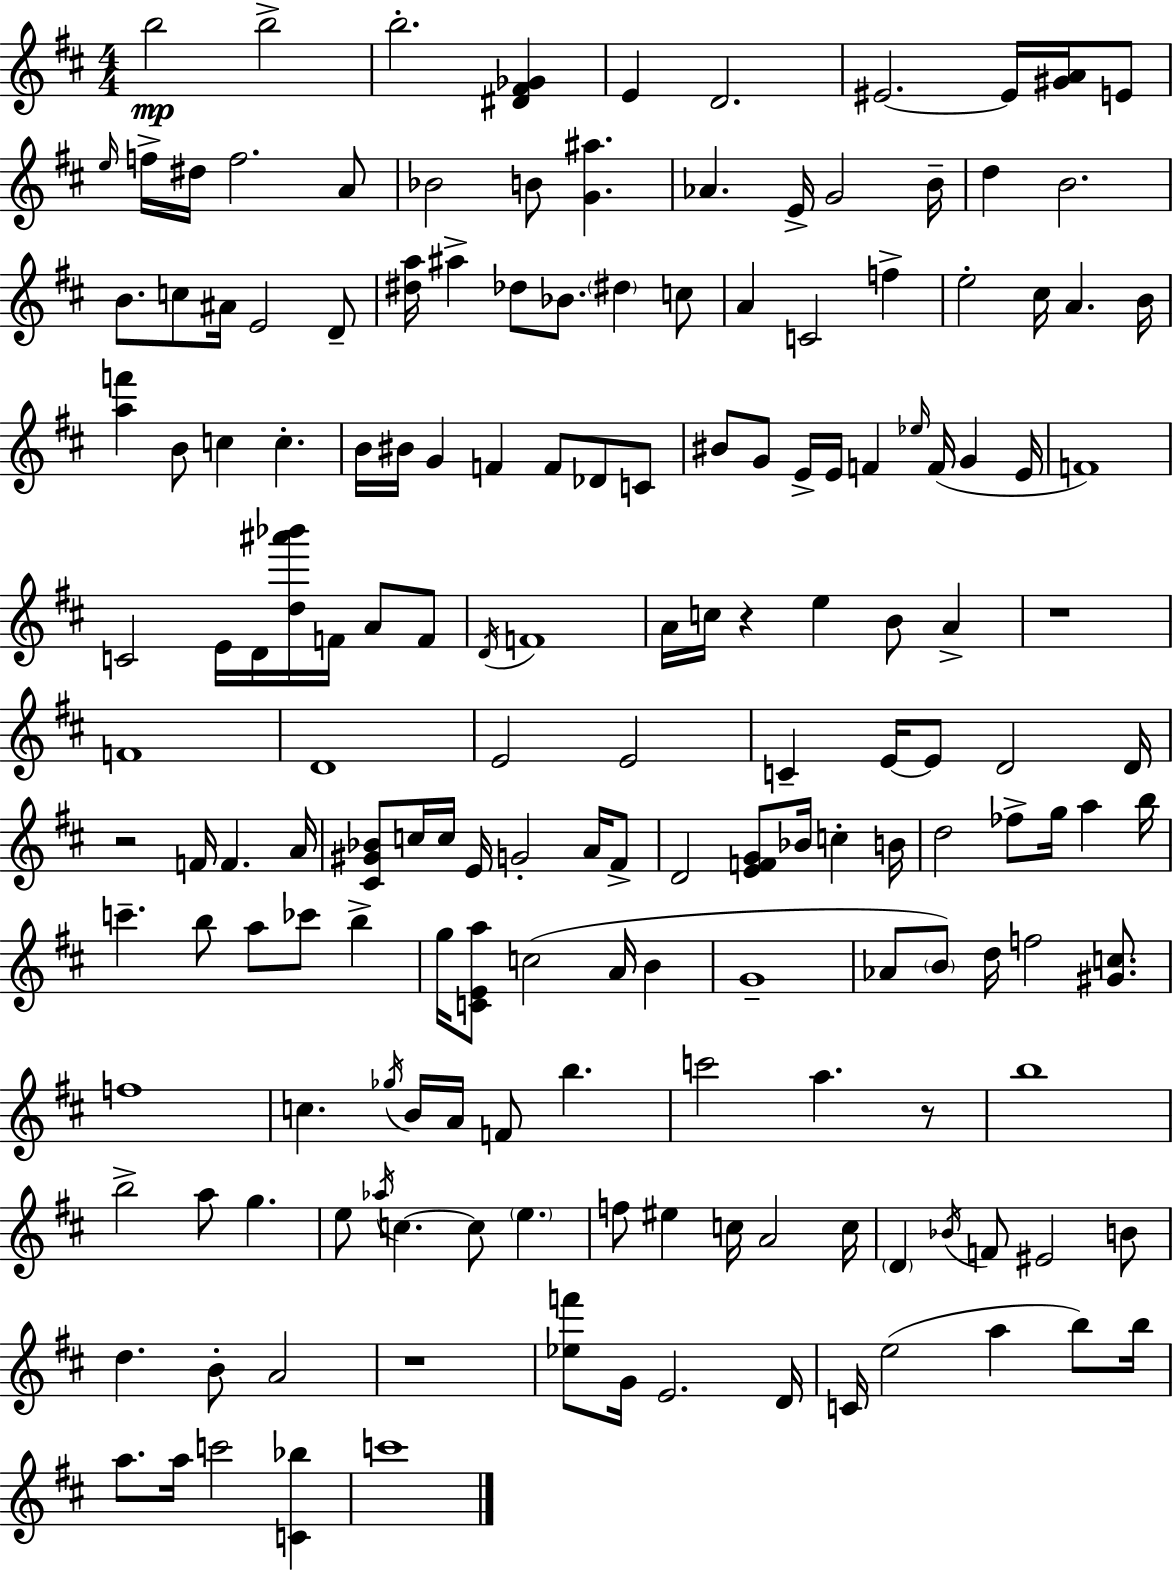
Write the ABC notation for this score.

X:1
T:
M:4/4
L:1/8
K:D
!mp!b4 !accent!b4 | .b6 [^DF_G]2 | E2 D6 | ^E6- ^E/2 [^GA]/2 =E |
{e/2} !accent!=f/2 ^d/2 =f6 A | _B4 =B [G^a]3 | _A3 !accent!E/2 G4 !tenuto!B/2 | d2 B6 |
B3/2 =c ^A/2 E4 !tenuto!D | [^da]/2 !accent!^a2 _d _B3/2 ^d2 =c | A2 =C4 !accent!=f2 | .e4 c/2 A3 B/2 |
[a=f']2 B =c2 .=c3 | B/2 ^B/2 G2 =F2 =F _D =C | ^B G !accent!E/2 E/2 =F2 {_e/2} (=F/2 G2 =E/2 | =F8) |
=C4 E/2 D/2 [d^a'_b']/2 =F/2 =A =F | {/D/2} =F8 | A/2 =c/2 z2 e2 B !accent!A2 | z8 |
=F8 | D8 | E4 E4 | !tenuto!=C2 E/2- E D4 D/2 |
z4 =F/2 =F3 A/2 | [C^G_B] =c/2 =c/2 E/2 .=G4 A/2 !accent!F | D4 [E=FG] _B/2 .=c2 =B/2 | d4 !accent!_f g/2 a2 b/2 |
!tenuto!=c'3 b a _c' !accent!b2 | g/2 [=CEa] (=c4 A/2 B2 | !tenuto!G8 | _A B) d/2 =f4 [^G=c]3/2 |
=f8 | =c3 {/_g/2} B/2 A/2 =F b3 | =c'4 a3 z | b8 |
!accent!b4 a g3 | e {/_a/2} =c3- =c e3 | =f ^e2 =c/2 A4 =c/2 | D2 {/_B/2} =F ^E4 =B |
d3 .B A4 | z8 | [_e=f'] G/2 =E6 D/2 | =C/2 (e4 a2 b) b/2 |
a3/2 a/2 =c'4 [=C_b]2 | =c'8 |]